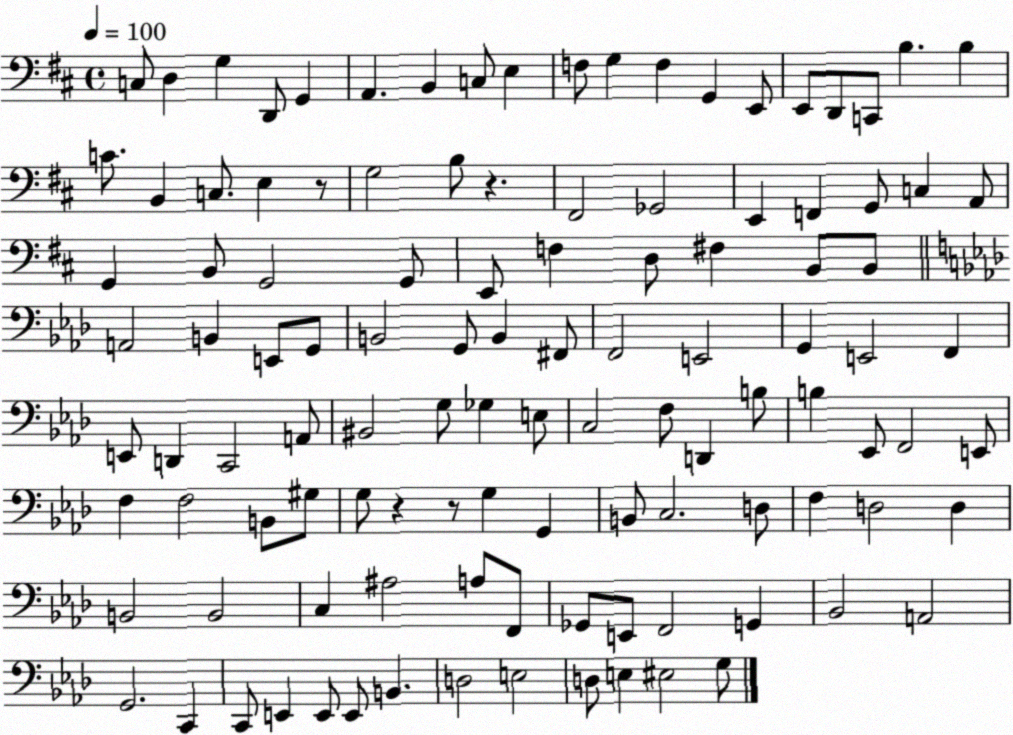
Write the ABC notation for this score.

X:1
T:
M:C
L:1/8
Q:1/4=100
K:D clef=bass
=C, D,2 G,2 D,, G,,2 | A,,3 B,,2 =C, E,2 | =F, G,2 =F,2 G,,2 E,, | E,, D,, =C,, B,3 B,2 |
=C3/2 B,,2 =C,3/2 E,2 z | G,4 B, z3 | F,,4 _G,,4 | E,,2 =F,,2 G,, =C,2 A,, |
G,,2 B,, G,,4 G,, | E,, =F,2 D, ^F,2 B,, B,, ||
K:Ab clef=bass
=A,,4 =B,,2 =E,, G,, | =B,,4 G,, =B,,2 ^F,, | F,,4 =E,,4 | G,,2 =E,,4 F,,2 |
=E,, =D,,2 C,,4 =A,, | ^B,,4 G, _G,2 =E, | C,4 F, =D,,2 =B, | =B,2 E,, F,,4 =E,, |
F,2 F,4 =B,, ^G, | G, z2 z G,2 G,,2 | =B,, C,6 =D, | F,2 =D,4 =D,2 |
=B,,4 =B,,4 | C,2 ^A,4 =A, F,, | _G,, =E,, F,,4 =G,,2 | B,,4 =A,,4 |
G,,6 C,,2 | C,, =E,,2 =E,, =E,, =B,,3 | =D,4 =E,4 | =D, =E,2 ^E,4 G, |]